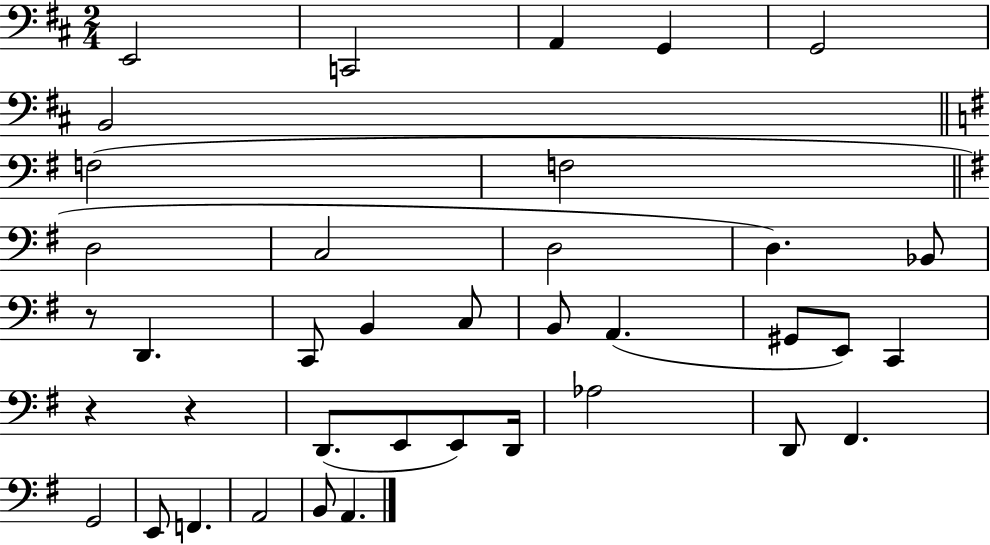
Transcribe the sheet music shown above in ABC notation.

X:1
T:
M:2/4
L:1/8
K:D clef=bass
E,,4 | =C,,4 | A,,2 G,,2 | G,,4 |
B,,4 ||
K:Em clef=bass
(=F,4 | =F,4 ||
K:G clef=bass
D,4 | C,4 | D,4 | D,3) _B,, |
z D,,3 | C,, B,,2 C, | B,, (A,,3 | ^G,, E,,) C,,2 |
z2 z2 | (D,,3/2 E,, E,,) D,,/2 | _A,4 | D,, F,,3 |
G,,4 | E,, =F,,3 | A,,4 | B,, A,,3 |]